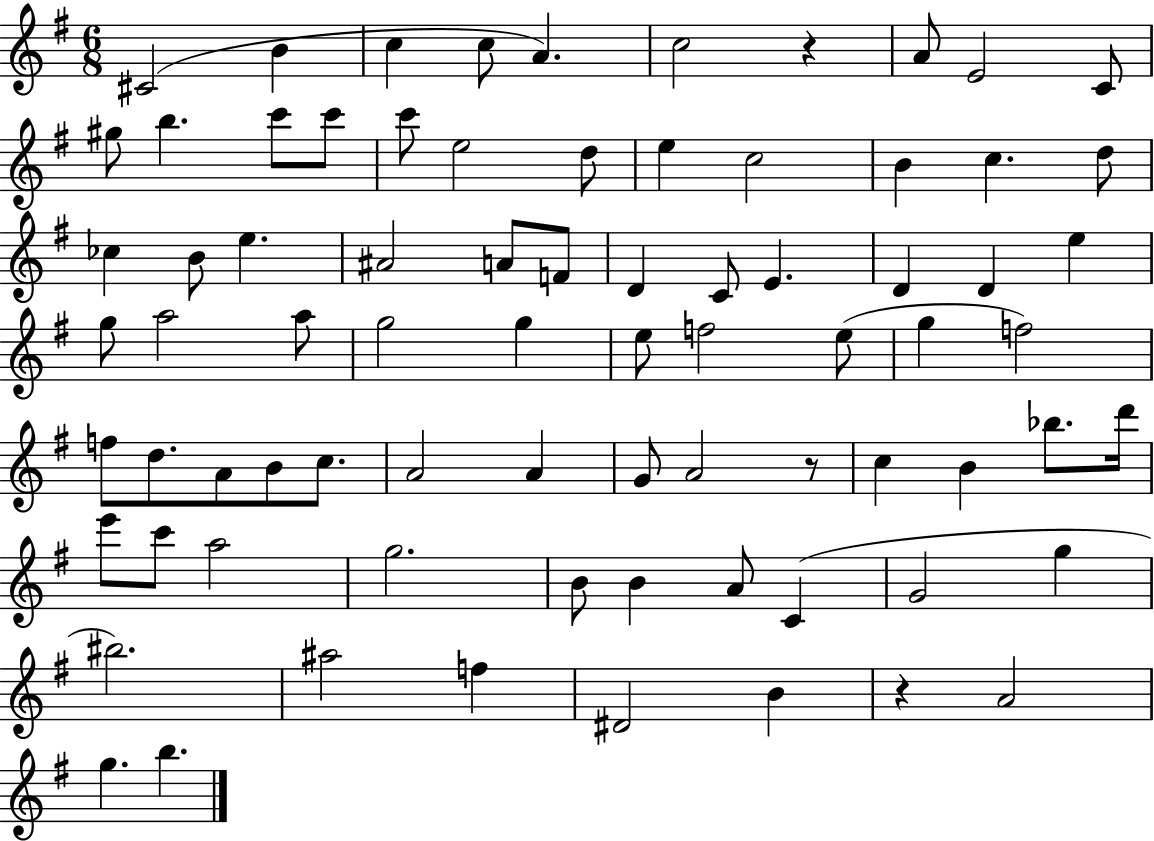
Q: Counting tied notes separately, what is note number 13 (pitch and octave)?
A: C6